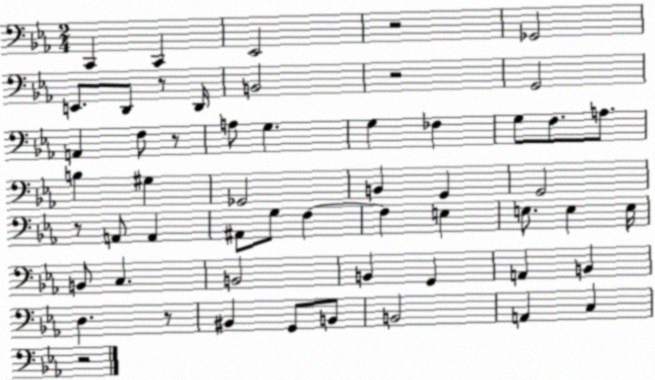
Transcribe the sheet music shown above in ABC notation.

X:1
T:
M:2/4
L:1/8
K:Eb clef=bass
C,,2 C,,2 | E,,4 | z4 | _G,,4 |
=E,,3/2 D,, z D,,/2 | =B,,4 | z4 | G,,4 |
=A,,2 F, z | =A, G,3 | G,2 _F,2 | G, F,3/2 =A,3/2 |
=B,2 ^G,2 | _G,,4 | =B,,2 G,,2 | G,,4 |
z =A,, =A,,2 | ^A,, G, F,2- | F,2 =E,2 | =E,3/2 =E,2 =E,/2 |
=B,, C,3 | =B,,4 | =B,,2 G,,2 | =A,,2 =B,,2 |
D,3 z | ^B,,2 G,, =B,, | =B,,4 | =A,,2 C,2 |
z4 |]